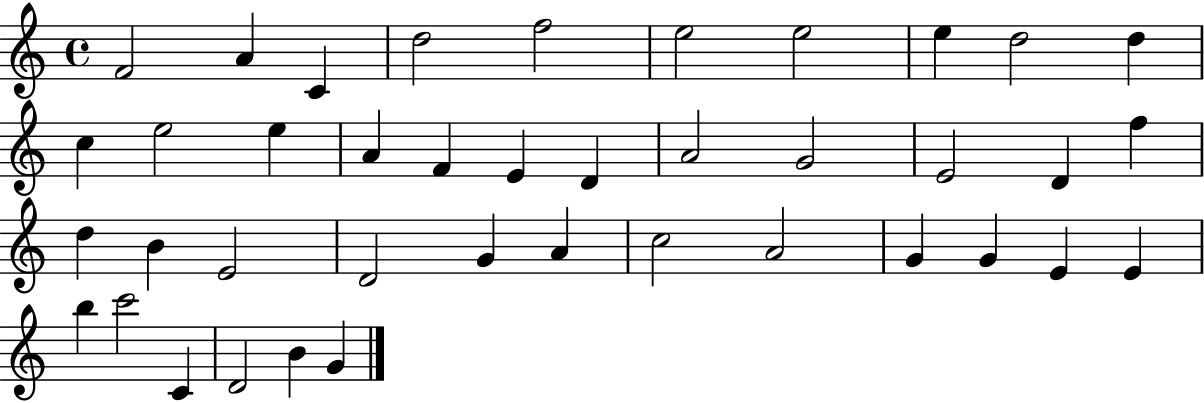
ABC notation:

X:1
T:
M:C
L:1/8
K:C
F4 A2 C2 | d4 f4 | e4 e4 | e2 d4 d2 |
c2 e4 e2 | A2 F2 E2 D2 | A4 G4 | E4 D2 f2 |
d2 B2 E4 | D4 G2 A2 | c4 A4 | G2 G2 E2 E2 |
b2 c'4 C2 | D4 B2 G2 |]